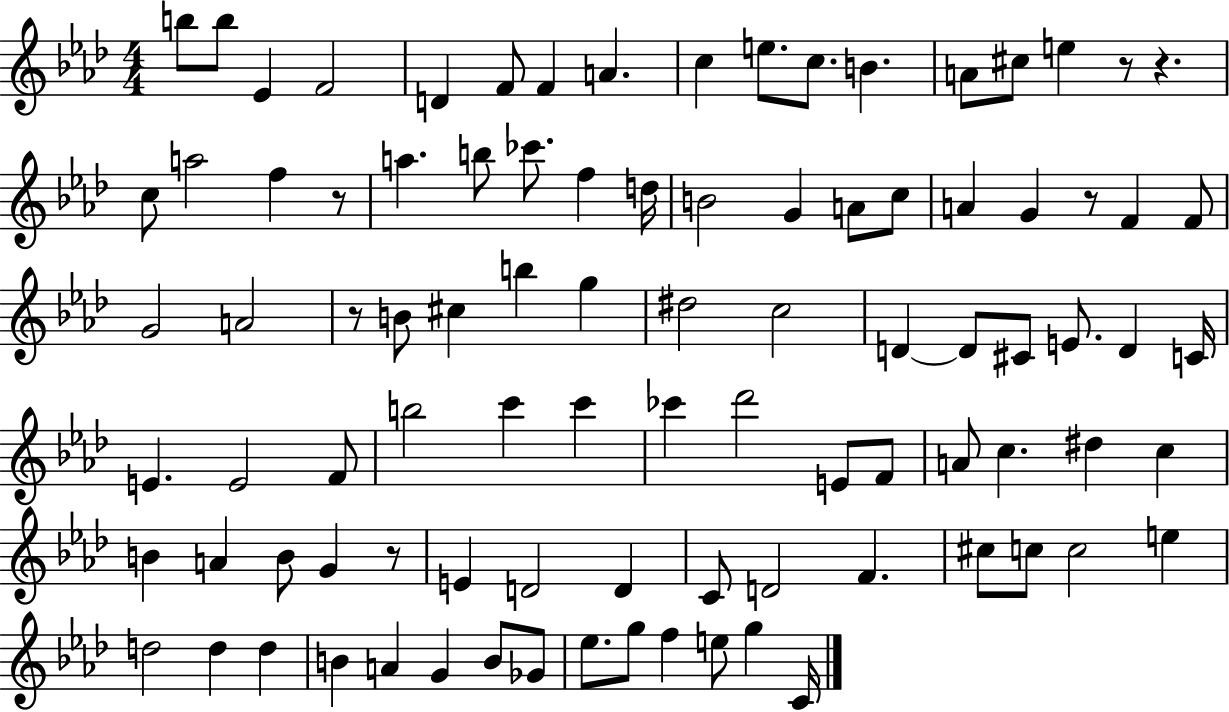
X:1
T:
M:4/4
L:1/8
K:Ab
=b =b E2 F4 | =D2 F F2 =A3 | c2 =e3/2 c3/2 =B3 | =A ^c =e2 z z3 |
c =a4 f2 z | =a3 =b _c'3/2 f2 =d/2 | =B4 G2 =A c | =A2 G2 z F2 F |
G4 =A4 | z =B ^c2 =b2 g2 | ^d4 c4 | =D2- =D ^C =E3/2 =D2 =C/2 |
=E3 =E4 F | =b4 c'2 c'2 | _c'2 d'4 =E F | =A c3 ^d2 c2 |
=B2 =A2 =B G2 z | =E2 =D4 =D2 | C =D4 F3 | ^c =c =c4 =e2 |
=d4 =d2 =d2 | =B2 =A2 G2 =B _G | e3/2 g f2 =e g2 C/2 |]